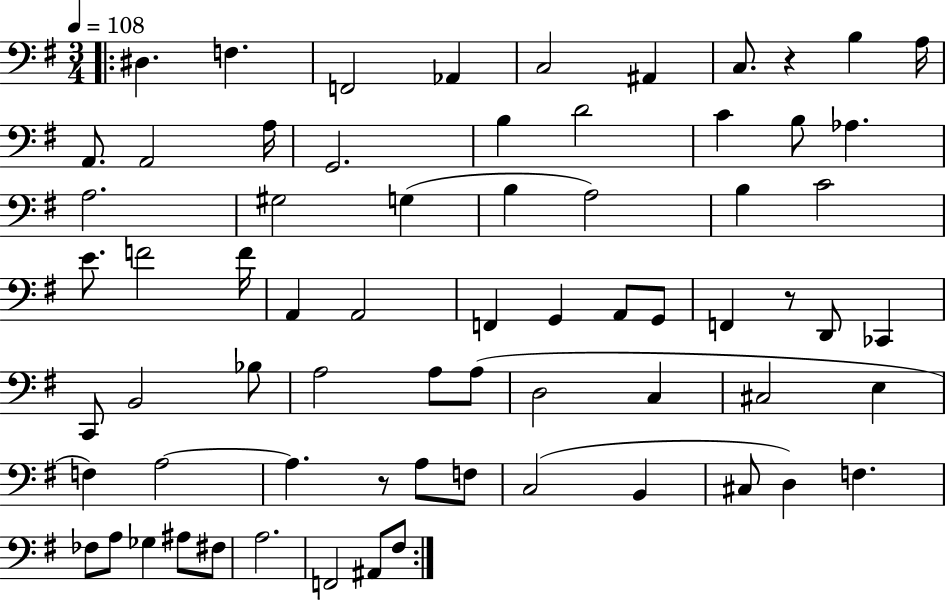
D#3/q. F3/q. F2/h Ab2/q C3/h A#2/q C3/e. R/q B3/q A3/s A2/e. A2/h A3/s G2/h. B3/q D4/h C4/q B3/e Ab3/q. A3/h. G#3/h G3/q B3/q A3/h B3/q C4/h E4/e. F4/h F4/s A2/q A2/h F2/q G2/q A2/e G2/e F2/q R/e D2/e Cb2/q C2/e B2/h Bb3/e A3/h A3/e A3/e D3/h C3/q C#3/h E3/q F3/q A3/h A3/q. R/e A3/e F3/e C3/h B2/q C#3/e D3/q F3/q. Fb3/e A3/e Gb3/q A#3/e F#3/e A3/h. F2/h A#2/e F#3/e